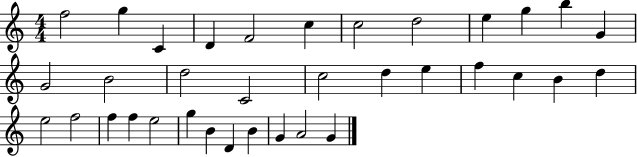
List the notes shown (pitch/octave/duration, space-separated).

F5/h G5/q C4/q D4/q F4/h C5/q C5/h D5/h E5/q G5/q B5/q G4/q G4/h B4/h D5/h C4/h C5/h D5/q E5/q F5/q C5/q B4/q D5/q E5/h F5/h F5/q F5/q E5/h G5/q B4/q D4/q B4/q G4/q A4/h G4/q